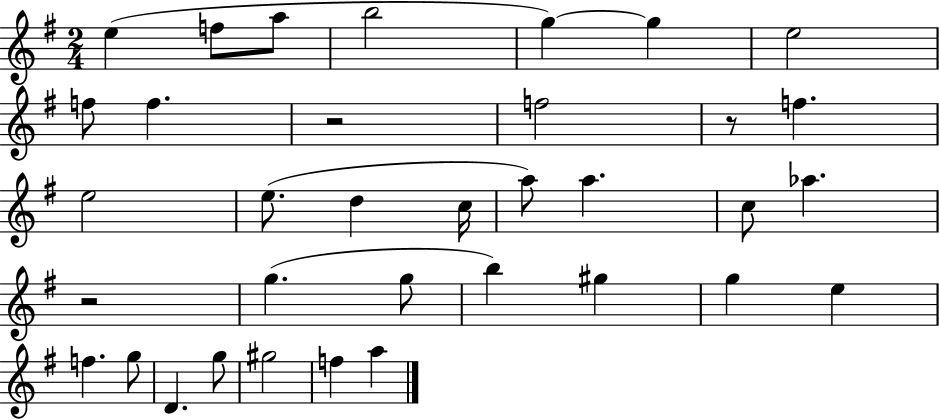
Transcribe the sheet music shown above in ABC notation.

X:1
T:
M:2/4
L:1/8
K:G
(e2 =f a | b4 | g2-) g2 | e4 |
=f =f3 | z4 | =f4 | z =f3 |
e4 | (e3/2 d2 c/2 | a) a3 | c _a3 |
z4 | (g3 g | b2) ^g2 | g2 e2 |
=f3 g | D3 g | ^g4 | =f2 a2 |]